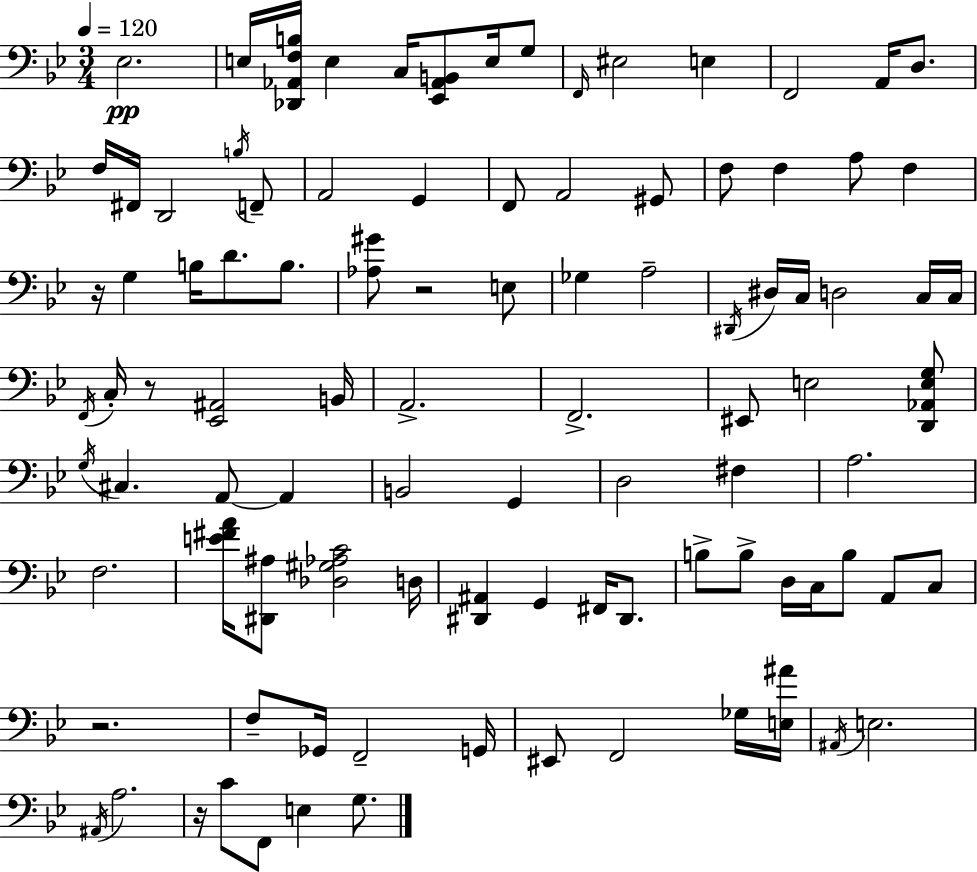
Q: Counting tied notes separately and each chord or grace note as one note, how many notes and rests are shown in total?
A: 97